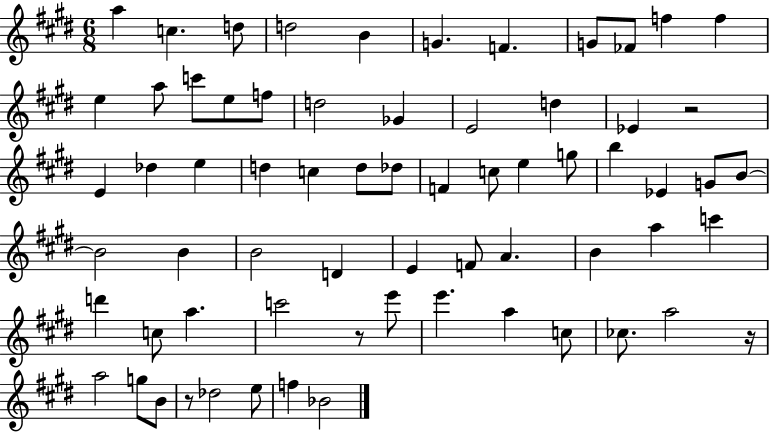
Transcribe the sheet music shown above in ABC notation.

X:1
T:
M:6/8
L:1/8
K:E
a2 =c3 =d | =d4 B2 | =G3 =F3 | =G _F =f2 =f2 |
e2 a =c' e =f | =d4 _G2 | E4 =d2 | _E2 z4 |
E2 _d2 e2 | =d2 =c2 =d _d | =F2 =c e2 =g | b2 _E2 =G B- |
B4 B2 | B4 =D2 | E2 =F A3 | B2 a2 =c'2 |
=d'2 =c a3 | =c'4 z e' | e'3 a2 =c | _c3/2 a4 z/2 |
a4 =g B | z _d4 e | =f2 _B4 |]